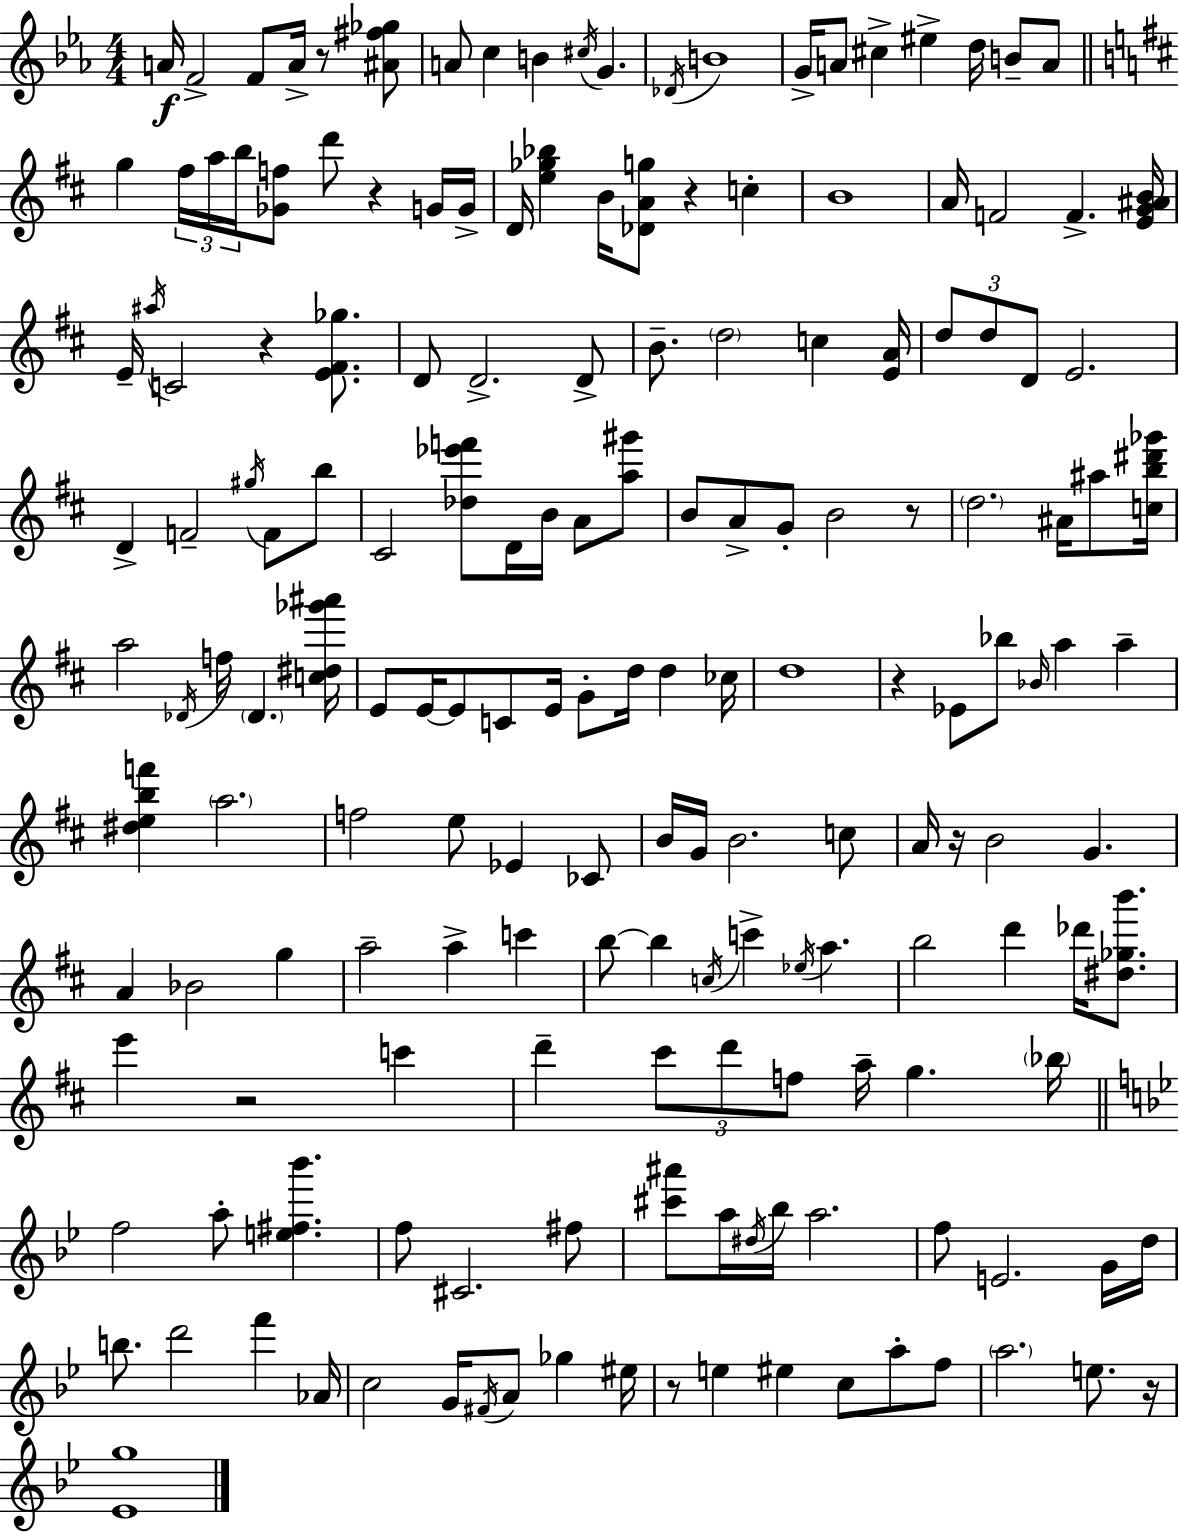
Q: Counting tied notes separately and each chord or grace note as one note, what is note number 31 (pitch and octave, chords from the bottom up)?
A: [Db4,A4,G5]